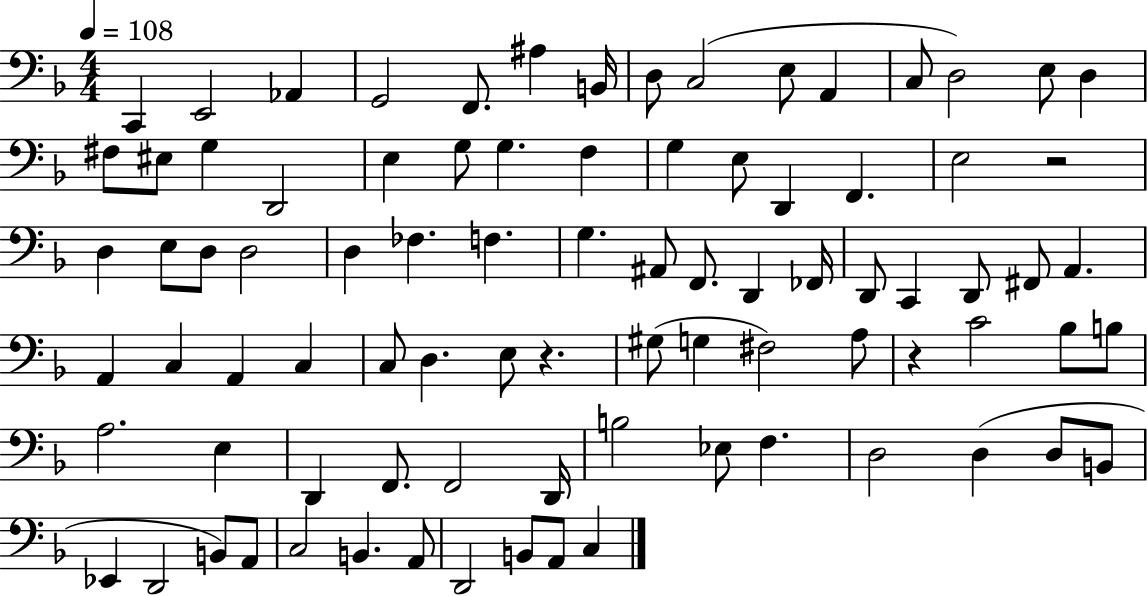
C2/q E2/h Ab2/q G2/h F2/e. A#3/q B2/s D3/e C3/h E3/e A2/q C3/e D3/h E3/e D3/q F#3/e E#3/e G3/q D2/h E3/q G3/e G3/q. F3/q G3/q E3/e D2/q F2/q. E3/h R/h D3/q E3/e D3/e D3/h D3/q Fb3/q. F3/q. G3/q. A#2/e F2/e. D2/q Fb2/s D2/e C2/q D2/e F#2/e A2/q. A2/q C3/q A2/q C3/q C3/e D3/q. E3/e R/q. G#3/e G3/q F#3/h A3/e R/q C4/h Bb3/e B3/e A3/h. E3/q D2/q F2/e. F2/h D2/s B3/h Eb3/e F3/q. D3/h D3/q D3/e B2/e Eb2/q D2/h B2/e A2/e C3/h B2/q. A2/e D2/h B2/e A2/e C3/q